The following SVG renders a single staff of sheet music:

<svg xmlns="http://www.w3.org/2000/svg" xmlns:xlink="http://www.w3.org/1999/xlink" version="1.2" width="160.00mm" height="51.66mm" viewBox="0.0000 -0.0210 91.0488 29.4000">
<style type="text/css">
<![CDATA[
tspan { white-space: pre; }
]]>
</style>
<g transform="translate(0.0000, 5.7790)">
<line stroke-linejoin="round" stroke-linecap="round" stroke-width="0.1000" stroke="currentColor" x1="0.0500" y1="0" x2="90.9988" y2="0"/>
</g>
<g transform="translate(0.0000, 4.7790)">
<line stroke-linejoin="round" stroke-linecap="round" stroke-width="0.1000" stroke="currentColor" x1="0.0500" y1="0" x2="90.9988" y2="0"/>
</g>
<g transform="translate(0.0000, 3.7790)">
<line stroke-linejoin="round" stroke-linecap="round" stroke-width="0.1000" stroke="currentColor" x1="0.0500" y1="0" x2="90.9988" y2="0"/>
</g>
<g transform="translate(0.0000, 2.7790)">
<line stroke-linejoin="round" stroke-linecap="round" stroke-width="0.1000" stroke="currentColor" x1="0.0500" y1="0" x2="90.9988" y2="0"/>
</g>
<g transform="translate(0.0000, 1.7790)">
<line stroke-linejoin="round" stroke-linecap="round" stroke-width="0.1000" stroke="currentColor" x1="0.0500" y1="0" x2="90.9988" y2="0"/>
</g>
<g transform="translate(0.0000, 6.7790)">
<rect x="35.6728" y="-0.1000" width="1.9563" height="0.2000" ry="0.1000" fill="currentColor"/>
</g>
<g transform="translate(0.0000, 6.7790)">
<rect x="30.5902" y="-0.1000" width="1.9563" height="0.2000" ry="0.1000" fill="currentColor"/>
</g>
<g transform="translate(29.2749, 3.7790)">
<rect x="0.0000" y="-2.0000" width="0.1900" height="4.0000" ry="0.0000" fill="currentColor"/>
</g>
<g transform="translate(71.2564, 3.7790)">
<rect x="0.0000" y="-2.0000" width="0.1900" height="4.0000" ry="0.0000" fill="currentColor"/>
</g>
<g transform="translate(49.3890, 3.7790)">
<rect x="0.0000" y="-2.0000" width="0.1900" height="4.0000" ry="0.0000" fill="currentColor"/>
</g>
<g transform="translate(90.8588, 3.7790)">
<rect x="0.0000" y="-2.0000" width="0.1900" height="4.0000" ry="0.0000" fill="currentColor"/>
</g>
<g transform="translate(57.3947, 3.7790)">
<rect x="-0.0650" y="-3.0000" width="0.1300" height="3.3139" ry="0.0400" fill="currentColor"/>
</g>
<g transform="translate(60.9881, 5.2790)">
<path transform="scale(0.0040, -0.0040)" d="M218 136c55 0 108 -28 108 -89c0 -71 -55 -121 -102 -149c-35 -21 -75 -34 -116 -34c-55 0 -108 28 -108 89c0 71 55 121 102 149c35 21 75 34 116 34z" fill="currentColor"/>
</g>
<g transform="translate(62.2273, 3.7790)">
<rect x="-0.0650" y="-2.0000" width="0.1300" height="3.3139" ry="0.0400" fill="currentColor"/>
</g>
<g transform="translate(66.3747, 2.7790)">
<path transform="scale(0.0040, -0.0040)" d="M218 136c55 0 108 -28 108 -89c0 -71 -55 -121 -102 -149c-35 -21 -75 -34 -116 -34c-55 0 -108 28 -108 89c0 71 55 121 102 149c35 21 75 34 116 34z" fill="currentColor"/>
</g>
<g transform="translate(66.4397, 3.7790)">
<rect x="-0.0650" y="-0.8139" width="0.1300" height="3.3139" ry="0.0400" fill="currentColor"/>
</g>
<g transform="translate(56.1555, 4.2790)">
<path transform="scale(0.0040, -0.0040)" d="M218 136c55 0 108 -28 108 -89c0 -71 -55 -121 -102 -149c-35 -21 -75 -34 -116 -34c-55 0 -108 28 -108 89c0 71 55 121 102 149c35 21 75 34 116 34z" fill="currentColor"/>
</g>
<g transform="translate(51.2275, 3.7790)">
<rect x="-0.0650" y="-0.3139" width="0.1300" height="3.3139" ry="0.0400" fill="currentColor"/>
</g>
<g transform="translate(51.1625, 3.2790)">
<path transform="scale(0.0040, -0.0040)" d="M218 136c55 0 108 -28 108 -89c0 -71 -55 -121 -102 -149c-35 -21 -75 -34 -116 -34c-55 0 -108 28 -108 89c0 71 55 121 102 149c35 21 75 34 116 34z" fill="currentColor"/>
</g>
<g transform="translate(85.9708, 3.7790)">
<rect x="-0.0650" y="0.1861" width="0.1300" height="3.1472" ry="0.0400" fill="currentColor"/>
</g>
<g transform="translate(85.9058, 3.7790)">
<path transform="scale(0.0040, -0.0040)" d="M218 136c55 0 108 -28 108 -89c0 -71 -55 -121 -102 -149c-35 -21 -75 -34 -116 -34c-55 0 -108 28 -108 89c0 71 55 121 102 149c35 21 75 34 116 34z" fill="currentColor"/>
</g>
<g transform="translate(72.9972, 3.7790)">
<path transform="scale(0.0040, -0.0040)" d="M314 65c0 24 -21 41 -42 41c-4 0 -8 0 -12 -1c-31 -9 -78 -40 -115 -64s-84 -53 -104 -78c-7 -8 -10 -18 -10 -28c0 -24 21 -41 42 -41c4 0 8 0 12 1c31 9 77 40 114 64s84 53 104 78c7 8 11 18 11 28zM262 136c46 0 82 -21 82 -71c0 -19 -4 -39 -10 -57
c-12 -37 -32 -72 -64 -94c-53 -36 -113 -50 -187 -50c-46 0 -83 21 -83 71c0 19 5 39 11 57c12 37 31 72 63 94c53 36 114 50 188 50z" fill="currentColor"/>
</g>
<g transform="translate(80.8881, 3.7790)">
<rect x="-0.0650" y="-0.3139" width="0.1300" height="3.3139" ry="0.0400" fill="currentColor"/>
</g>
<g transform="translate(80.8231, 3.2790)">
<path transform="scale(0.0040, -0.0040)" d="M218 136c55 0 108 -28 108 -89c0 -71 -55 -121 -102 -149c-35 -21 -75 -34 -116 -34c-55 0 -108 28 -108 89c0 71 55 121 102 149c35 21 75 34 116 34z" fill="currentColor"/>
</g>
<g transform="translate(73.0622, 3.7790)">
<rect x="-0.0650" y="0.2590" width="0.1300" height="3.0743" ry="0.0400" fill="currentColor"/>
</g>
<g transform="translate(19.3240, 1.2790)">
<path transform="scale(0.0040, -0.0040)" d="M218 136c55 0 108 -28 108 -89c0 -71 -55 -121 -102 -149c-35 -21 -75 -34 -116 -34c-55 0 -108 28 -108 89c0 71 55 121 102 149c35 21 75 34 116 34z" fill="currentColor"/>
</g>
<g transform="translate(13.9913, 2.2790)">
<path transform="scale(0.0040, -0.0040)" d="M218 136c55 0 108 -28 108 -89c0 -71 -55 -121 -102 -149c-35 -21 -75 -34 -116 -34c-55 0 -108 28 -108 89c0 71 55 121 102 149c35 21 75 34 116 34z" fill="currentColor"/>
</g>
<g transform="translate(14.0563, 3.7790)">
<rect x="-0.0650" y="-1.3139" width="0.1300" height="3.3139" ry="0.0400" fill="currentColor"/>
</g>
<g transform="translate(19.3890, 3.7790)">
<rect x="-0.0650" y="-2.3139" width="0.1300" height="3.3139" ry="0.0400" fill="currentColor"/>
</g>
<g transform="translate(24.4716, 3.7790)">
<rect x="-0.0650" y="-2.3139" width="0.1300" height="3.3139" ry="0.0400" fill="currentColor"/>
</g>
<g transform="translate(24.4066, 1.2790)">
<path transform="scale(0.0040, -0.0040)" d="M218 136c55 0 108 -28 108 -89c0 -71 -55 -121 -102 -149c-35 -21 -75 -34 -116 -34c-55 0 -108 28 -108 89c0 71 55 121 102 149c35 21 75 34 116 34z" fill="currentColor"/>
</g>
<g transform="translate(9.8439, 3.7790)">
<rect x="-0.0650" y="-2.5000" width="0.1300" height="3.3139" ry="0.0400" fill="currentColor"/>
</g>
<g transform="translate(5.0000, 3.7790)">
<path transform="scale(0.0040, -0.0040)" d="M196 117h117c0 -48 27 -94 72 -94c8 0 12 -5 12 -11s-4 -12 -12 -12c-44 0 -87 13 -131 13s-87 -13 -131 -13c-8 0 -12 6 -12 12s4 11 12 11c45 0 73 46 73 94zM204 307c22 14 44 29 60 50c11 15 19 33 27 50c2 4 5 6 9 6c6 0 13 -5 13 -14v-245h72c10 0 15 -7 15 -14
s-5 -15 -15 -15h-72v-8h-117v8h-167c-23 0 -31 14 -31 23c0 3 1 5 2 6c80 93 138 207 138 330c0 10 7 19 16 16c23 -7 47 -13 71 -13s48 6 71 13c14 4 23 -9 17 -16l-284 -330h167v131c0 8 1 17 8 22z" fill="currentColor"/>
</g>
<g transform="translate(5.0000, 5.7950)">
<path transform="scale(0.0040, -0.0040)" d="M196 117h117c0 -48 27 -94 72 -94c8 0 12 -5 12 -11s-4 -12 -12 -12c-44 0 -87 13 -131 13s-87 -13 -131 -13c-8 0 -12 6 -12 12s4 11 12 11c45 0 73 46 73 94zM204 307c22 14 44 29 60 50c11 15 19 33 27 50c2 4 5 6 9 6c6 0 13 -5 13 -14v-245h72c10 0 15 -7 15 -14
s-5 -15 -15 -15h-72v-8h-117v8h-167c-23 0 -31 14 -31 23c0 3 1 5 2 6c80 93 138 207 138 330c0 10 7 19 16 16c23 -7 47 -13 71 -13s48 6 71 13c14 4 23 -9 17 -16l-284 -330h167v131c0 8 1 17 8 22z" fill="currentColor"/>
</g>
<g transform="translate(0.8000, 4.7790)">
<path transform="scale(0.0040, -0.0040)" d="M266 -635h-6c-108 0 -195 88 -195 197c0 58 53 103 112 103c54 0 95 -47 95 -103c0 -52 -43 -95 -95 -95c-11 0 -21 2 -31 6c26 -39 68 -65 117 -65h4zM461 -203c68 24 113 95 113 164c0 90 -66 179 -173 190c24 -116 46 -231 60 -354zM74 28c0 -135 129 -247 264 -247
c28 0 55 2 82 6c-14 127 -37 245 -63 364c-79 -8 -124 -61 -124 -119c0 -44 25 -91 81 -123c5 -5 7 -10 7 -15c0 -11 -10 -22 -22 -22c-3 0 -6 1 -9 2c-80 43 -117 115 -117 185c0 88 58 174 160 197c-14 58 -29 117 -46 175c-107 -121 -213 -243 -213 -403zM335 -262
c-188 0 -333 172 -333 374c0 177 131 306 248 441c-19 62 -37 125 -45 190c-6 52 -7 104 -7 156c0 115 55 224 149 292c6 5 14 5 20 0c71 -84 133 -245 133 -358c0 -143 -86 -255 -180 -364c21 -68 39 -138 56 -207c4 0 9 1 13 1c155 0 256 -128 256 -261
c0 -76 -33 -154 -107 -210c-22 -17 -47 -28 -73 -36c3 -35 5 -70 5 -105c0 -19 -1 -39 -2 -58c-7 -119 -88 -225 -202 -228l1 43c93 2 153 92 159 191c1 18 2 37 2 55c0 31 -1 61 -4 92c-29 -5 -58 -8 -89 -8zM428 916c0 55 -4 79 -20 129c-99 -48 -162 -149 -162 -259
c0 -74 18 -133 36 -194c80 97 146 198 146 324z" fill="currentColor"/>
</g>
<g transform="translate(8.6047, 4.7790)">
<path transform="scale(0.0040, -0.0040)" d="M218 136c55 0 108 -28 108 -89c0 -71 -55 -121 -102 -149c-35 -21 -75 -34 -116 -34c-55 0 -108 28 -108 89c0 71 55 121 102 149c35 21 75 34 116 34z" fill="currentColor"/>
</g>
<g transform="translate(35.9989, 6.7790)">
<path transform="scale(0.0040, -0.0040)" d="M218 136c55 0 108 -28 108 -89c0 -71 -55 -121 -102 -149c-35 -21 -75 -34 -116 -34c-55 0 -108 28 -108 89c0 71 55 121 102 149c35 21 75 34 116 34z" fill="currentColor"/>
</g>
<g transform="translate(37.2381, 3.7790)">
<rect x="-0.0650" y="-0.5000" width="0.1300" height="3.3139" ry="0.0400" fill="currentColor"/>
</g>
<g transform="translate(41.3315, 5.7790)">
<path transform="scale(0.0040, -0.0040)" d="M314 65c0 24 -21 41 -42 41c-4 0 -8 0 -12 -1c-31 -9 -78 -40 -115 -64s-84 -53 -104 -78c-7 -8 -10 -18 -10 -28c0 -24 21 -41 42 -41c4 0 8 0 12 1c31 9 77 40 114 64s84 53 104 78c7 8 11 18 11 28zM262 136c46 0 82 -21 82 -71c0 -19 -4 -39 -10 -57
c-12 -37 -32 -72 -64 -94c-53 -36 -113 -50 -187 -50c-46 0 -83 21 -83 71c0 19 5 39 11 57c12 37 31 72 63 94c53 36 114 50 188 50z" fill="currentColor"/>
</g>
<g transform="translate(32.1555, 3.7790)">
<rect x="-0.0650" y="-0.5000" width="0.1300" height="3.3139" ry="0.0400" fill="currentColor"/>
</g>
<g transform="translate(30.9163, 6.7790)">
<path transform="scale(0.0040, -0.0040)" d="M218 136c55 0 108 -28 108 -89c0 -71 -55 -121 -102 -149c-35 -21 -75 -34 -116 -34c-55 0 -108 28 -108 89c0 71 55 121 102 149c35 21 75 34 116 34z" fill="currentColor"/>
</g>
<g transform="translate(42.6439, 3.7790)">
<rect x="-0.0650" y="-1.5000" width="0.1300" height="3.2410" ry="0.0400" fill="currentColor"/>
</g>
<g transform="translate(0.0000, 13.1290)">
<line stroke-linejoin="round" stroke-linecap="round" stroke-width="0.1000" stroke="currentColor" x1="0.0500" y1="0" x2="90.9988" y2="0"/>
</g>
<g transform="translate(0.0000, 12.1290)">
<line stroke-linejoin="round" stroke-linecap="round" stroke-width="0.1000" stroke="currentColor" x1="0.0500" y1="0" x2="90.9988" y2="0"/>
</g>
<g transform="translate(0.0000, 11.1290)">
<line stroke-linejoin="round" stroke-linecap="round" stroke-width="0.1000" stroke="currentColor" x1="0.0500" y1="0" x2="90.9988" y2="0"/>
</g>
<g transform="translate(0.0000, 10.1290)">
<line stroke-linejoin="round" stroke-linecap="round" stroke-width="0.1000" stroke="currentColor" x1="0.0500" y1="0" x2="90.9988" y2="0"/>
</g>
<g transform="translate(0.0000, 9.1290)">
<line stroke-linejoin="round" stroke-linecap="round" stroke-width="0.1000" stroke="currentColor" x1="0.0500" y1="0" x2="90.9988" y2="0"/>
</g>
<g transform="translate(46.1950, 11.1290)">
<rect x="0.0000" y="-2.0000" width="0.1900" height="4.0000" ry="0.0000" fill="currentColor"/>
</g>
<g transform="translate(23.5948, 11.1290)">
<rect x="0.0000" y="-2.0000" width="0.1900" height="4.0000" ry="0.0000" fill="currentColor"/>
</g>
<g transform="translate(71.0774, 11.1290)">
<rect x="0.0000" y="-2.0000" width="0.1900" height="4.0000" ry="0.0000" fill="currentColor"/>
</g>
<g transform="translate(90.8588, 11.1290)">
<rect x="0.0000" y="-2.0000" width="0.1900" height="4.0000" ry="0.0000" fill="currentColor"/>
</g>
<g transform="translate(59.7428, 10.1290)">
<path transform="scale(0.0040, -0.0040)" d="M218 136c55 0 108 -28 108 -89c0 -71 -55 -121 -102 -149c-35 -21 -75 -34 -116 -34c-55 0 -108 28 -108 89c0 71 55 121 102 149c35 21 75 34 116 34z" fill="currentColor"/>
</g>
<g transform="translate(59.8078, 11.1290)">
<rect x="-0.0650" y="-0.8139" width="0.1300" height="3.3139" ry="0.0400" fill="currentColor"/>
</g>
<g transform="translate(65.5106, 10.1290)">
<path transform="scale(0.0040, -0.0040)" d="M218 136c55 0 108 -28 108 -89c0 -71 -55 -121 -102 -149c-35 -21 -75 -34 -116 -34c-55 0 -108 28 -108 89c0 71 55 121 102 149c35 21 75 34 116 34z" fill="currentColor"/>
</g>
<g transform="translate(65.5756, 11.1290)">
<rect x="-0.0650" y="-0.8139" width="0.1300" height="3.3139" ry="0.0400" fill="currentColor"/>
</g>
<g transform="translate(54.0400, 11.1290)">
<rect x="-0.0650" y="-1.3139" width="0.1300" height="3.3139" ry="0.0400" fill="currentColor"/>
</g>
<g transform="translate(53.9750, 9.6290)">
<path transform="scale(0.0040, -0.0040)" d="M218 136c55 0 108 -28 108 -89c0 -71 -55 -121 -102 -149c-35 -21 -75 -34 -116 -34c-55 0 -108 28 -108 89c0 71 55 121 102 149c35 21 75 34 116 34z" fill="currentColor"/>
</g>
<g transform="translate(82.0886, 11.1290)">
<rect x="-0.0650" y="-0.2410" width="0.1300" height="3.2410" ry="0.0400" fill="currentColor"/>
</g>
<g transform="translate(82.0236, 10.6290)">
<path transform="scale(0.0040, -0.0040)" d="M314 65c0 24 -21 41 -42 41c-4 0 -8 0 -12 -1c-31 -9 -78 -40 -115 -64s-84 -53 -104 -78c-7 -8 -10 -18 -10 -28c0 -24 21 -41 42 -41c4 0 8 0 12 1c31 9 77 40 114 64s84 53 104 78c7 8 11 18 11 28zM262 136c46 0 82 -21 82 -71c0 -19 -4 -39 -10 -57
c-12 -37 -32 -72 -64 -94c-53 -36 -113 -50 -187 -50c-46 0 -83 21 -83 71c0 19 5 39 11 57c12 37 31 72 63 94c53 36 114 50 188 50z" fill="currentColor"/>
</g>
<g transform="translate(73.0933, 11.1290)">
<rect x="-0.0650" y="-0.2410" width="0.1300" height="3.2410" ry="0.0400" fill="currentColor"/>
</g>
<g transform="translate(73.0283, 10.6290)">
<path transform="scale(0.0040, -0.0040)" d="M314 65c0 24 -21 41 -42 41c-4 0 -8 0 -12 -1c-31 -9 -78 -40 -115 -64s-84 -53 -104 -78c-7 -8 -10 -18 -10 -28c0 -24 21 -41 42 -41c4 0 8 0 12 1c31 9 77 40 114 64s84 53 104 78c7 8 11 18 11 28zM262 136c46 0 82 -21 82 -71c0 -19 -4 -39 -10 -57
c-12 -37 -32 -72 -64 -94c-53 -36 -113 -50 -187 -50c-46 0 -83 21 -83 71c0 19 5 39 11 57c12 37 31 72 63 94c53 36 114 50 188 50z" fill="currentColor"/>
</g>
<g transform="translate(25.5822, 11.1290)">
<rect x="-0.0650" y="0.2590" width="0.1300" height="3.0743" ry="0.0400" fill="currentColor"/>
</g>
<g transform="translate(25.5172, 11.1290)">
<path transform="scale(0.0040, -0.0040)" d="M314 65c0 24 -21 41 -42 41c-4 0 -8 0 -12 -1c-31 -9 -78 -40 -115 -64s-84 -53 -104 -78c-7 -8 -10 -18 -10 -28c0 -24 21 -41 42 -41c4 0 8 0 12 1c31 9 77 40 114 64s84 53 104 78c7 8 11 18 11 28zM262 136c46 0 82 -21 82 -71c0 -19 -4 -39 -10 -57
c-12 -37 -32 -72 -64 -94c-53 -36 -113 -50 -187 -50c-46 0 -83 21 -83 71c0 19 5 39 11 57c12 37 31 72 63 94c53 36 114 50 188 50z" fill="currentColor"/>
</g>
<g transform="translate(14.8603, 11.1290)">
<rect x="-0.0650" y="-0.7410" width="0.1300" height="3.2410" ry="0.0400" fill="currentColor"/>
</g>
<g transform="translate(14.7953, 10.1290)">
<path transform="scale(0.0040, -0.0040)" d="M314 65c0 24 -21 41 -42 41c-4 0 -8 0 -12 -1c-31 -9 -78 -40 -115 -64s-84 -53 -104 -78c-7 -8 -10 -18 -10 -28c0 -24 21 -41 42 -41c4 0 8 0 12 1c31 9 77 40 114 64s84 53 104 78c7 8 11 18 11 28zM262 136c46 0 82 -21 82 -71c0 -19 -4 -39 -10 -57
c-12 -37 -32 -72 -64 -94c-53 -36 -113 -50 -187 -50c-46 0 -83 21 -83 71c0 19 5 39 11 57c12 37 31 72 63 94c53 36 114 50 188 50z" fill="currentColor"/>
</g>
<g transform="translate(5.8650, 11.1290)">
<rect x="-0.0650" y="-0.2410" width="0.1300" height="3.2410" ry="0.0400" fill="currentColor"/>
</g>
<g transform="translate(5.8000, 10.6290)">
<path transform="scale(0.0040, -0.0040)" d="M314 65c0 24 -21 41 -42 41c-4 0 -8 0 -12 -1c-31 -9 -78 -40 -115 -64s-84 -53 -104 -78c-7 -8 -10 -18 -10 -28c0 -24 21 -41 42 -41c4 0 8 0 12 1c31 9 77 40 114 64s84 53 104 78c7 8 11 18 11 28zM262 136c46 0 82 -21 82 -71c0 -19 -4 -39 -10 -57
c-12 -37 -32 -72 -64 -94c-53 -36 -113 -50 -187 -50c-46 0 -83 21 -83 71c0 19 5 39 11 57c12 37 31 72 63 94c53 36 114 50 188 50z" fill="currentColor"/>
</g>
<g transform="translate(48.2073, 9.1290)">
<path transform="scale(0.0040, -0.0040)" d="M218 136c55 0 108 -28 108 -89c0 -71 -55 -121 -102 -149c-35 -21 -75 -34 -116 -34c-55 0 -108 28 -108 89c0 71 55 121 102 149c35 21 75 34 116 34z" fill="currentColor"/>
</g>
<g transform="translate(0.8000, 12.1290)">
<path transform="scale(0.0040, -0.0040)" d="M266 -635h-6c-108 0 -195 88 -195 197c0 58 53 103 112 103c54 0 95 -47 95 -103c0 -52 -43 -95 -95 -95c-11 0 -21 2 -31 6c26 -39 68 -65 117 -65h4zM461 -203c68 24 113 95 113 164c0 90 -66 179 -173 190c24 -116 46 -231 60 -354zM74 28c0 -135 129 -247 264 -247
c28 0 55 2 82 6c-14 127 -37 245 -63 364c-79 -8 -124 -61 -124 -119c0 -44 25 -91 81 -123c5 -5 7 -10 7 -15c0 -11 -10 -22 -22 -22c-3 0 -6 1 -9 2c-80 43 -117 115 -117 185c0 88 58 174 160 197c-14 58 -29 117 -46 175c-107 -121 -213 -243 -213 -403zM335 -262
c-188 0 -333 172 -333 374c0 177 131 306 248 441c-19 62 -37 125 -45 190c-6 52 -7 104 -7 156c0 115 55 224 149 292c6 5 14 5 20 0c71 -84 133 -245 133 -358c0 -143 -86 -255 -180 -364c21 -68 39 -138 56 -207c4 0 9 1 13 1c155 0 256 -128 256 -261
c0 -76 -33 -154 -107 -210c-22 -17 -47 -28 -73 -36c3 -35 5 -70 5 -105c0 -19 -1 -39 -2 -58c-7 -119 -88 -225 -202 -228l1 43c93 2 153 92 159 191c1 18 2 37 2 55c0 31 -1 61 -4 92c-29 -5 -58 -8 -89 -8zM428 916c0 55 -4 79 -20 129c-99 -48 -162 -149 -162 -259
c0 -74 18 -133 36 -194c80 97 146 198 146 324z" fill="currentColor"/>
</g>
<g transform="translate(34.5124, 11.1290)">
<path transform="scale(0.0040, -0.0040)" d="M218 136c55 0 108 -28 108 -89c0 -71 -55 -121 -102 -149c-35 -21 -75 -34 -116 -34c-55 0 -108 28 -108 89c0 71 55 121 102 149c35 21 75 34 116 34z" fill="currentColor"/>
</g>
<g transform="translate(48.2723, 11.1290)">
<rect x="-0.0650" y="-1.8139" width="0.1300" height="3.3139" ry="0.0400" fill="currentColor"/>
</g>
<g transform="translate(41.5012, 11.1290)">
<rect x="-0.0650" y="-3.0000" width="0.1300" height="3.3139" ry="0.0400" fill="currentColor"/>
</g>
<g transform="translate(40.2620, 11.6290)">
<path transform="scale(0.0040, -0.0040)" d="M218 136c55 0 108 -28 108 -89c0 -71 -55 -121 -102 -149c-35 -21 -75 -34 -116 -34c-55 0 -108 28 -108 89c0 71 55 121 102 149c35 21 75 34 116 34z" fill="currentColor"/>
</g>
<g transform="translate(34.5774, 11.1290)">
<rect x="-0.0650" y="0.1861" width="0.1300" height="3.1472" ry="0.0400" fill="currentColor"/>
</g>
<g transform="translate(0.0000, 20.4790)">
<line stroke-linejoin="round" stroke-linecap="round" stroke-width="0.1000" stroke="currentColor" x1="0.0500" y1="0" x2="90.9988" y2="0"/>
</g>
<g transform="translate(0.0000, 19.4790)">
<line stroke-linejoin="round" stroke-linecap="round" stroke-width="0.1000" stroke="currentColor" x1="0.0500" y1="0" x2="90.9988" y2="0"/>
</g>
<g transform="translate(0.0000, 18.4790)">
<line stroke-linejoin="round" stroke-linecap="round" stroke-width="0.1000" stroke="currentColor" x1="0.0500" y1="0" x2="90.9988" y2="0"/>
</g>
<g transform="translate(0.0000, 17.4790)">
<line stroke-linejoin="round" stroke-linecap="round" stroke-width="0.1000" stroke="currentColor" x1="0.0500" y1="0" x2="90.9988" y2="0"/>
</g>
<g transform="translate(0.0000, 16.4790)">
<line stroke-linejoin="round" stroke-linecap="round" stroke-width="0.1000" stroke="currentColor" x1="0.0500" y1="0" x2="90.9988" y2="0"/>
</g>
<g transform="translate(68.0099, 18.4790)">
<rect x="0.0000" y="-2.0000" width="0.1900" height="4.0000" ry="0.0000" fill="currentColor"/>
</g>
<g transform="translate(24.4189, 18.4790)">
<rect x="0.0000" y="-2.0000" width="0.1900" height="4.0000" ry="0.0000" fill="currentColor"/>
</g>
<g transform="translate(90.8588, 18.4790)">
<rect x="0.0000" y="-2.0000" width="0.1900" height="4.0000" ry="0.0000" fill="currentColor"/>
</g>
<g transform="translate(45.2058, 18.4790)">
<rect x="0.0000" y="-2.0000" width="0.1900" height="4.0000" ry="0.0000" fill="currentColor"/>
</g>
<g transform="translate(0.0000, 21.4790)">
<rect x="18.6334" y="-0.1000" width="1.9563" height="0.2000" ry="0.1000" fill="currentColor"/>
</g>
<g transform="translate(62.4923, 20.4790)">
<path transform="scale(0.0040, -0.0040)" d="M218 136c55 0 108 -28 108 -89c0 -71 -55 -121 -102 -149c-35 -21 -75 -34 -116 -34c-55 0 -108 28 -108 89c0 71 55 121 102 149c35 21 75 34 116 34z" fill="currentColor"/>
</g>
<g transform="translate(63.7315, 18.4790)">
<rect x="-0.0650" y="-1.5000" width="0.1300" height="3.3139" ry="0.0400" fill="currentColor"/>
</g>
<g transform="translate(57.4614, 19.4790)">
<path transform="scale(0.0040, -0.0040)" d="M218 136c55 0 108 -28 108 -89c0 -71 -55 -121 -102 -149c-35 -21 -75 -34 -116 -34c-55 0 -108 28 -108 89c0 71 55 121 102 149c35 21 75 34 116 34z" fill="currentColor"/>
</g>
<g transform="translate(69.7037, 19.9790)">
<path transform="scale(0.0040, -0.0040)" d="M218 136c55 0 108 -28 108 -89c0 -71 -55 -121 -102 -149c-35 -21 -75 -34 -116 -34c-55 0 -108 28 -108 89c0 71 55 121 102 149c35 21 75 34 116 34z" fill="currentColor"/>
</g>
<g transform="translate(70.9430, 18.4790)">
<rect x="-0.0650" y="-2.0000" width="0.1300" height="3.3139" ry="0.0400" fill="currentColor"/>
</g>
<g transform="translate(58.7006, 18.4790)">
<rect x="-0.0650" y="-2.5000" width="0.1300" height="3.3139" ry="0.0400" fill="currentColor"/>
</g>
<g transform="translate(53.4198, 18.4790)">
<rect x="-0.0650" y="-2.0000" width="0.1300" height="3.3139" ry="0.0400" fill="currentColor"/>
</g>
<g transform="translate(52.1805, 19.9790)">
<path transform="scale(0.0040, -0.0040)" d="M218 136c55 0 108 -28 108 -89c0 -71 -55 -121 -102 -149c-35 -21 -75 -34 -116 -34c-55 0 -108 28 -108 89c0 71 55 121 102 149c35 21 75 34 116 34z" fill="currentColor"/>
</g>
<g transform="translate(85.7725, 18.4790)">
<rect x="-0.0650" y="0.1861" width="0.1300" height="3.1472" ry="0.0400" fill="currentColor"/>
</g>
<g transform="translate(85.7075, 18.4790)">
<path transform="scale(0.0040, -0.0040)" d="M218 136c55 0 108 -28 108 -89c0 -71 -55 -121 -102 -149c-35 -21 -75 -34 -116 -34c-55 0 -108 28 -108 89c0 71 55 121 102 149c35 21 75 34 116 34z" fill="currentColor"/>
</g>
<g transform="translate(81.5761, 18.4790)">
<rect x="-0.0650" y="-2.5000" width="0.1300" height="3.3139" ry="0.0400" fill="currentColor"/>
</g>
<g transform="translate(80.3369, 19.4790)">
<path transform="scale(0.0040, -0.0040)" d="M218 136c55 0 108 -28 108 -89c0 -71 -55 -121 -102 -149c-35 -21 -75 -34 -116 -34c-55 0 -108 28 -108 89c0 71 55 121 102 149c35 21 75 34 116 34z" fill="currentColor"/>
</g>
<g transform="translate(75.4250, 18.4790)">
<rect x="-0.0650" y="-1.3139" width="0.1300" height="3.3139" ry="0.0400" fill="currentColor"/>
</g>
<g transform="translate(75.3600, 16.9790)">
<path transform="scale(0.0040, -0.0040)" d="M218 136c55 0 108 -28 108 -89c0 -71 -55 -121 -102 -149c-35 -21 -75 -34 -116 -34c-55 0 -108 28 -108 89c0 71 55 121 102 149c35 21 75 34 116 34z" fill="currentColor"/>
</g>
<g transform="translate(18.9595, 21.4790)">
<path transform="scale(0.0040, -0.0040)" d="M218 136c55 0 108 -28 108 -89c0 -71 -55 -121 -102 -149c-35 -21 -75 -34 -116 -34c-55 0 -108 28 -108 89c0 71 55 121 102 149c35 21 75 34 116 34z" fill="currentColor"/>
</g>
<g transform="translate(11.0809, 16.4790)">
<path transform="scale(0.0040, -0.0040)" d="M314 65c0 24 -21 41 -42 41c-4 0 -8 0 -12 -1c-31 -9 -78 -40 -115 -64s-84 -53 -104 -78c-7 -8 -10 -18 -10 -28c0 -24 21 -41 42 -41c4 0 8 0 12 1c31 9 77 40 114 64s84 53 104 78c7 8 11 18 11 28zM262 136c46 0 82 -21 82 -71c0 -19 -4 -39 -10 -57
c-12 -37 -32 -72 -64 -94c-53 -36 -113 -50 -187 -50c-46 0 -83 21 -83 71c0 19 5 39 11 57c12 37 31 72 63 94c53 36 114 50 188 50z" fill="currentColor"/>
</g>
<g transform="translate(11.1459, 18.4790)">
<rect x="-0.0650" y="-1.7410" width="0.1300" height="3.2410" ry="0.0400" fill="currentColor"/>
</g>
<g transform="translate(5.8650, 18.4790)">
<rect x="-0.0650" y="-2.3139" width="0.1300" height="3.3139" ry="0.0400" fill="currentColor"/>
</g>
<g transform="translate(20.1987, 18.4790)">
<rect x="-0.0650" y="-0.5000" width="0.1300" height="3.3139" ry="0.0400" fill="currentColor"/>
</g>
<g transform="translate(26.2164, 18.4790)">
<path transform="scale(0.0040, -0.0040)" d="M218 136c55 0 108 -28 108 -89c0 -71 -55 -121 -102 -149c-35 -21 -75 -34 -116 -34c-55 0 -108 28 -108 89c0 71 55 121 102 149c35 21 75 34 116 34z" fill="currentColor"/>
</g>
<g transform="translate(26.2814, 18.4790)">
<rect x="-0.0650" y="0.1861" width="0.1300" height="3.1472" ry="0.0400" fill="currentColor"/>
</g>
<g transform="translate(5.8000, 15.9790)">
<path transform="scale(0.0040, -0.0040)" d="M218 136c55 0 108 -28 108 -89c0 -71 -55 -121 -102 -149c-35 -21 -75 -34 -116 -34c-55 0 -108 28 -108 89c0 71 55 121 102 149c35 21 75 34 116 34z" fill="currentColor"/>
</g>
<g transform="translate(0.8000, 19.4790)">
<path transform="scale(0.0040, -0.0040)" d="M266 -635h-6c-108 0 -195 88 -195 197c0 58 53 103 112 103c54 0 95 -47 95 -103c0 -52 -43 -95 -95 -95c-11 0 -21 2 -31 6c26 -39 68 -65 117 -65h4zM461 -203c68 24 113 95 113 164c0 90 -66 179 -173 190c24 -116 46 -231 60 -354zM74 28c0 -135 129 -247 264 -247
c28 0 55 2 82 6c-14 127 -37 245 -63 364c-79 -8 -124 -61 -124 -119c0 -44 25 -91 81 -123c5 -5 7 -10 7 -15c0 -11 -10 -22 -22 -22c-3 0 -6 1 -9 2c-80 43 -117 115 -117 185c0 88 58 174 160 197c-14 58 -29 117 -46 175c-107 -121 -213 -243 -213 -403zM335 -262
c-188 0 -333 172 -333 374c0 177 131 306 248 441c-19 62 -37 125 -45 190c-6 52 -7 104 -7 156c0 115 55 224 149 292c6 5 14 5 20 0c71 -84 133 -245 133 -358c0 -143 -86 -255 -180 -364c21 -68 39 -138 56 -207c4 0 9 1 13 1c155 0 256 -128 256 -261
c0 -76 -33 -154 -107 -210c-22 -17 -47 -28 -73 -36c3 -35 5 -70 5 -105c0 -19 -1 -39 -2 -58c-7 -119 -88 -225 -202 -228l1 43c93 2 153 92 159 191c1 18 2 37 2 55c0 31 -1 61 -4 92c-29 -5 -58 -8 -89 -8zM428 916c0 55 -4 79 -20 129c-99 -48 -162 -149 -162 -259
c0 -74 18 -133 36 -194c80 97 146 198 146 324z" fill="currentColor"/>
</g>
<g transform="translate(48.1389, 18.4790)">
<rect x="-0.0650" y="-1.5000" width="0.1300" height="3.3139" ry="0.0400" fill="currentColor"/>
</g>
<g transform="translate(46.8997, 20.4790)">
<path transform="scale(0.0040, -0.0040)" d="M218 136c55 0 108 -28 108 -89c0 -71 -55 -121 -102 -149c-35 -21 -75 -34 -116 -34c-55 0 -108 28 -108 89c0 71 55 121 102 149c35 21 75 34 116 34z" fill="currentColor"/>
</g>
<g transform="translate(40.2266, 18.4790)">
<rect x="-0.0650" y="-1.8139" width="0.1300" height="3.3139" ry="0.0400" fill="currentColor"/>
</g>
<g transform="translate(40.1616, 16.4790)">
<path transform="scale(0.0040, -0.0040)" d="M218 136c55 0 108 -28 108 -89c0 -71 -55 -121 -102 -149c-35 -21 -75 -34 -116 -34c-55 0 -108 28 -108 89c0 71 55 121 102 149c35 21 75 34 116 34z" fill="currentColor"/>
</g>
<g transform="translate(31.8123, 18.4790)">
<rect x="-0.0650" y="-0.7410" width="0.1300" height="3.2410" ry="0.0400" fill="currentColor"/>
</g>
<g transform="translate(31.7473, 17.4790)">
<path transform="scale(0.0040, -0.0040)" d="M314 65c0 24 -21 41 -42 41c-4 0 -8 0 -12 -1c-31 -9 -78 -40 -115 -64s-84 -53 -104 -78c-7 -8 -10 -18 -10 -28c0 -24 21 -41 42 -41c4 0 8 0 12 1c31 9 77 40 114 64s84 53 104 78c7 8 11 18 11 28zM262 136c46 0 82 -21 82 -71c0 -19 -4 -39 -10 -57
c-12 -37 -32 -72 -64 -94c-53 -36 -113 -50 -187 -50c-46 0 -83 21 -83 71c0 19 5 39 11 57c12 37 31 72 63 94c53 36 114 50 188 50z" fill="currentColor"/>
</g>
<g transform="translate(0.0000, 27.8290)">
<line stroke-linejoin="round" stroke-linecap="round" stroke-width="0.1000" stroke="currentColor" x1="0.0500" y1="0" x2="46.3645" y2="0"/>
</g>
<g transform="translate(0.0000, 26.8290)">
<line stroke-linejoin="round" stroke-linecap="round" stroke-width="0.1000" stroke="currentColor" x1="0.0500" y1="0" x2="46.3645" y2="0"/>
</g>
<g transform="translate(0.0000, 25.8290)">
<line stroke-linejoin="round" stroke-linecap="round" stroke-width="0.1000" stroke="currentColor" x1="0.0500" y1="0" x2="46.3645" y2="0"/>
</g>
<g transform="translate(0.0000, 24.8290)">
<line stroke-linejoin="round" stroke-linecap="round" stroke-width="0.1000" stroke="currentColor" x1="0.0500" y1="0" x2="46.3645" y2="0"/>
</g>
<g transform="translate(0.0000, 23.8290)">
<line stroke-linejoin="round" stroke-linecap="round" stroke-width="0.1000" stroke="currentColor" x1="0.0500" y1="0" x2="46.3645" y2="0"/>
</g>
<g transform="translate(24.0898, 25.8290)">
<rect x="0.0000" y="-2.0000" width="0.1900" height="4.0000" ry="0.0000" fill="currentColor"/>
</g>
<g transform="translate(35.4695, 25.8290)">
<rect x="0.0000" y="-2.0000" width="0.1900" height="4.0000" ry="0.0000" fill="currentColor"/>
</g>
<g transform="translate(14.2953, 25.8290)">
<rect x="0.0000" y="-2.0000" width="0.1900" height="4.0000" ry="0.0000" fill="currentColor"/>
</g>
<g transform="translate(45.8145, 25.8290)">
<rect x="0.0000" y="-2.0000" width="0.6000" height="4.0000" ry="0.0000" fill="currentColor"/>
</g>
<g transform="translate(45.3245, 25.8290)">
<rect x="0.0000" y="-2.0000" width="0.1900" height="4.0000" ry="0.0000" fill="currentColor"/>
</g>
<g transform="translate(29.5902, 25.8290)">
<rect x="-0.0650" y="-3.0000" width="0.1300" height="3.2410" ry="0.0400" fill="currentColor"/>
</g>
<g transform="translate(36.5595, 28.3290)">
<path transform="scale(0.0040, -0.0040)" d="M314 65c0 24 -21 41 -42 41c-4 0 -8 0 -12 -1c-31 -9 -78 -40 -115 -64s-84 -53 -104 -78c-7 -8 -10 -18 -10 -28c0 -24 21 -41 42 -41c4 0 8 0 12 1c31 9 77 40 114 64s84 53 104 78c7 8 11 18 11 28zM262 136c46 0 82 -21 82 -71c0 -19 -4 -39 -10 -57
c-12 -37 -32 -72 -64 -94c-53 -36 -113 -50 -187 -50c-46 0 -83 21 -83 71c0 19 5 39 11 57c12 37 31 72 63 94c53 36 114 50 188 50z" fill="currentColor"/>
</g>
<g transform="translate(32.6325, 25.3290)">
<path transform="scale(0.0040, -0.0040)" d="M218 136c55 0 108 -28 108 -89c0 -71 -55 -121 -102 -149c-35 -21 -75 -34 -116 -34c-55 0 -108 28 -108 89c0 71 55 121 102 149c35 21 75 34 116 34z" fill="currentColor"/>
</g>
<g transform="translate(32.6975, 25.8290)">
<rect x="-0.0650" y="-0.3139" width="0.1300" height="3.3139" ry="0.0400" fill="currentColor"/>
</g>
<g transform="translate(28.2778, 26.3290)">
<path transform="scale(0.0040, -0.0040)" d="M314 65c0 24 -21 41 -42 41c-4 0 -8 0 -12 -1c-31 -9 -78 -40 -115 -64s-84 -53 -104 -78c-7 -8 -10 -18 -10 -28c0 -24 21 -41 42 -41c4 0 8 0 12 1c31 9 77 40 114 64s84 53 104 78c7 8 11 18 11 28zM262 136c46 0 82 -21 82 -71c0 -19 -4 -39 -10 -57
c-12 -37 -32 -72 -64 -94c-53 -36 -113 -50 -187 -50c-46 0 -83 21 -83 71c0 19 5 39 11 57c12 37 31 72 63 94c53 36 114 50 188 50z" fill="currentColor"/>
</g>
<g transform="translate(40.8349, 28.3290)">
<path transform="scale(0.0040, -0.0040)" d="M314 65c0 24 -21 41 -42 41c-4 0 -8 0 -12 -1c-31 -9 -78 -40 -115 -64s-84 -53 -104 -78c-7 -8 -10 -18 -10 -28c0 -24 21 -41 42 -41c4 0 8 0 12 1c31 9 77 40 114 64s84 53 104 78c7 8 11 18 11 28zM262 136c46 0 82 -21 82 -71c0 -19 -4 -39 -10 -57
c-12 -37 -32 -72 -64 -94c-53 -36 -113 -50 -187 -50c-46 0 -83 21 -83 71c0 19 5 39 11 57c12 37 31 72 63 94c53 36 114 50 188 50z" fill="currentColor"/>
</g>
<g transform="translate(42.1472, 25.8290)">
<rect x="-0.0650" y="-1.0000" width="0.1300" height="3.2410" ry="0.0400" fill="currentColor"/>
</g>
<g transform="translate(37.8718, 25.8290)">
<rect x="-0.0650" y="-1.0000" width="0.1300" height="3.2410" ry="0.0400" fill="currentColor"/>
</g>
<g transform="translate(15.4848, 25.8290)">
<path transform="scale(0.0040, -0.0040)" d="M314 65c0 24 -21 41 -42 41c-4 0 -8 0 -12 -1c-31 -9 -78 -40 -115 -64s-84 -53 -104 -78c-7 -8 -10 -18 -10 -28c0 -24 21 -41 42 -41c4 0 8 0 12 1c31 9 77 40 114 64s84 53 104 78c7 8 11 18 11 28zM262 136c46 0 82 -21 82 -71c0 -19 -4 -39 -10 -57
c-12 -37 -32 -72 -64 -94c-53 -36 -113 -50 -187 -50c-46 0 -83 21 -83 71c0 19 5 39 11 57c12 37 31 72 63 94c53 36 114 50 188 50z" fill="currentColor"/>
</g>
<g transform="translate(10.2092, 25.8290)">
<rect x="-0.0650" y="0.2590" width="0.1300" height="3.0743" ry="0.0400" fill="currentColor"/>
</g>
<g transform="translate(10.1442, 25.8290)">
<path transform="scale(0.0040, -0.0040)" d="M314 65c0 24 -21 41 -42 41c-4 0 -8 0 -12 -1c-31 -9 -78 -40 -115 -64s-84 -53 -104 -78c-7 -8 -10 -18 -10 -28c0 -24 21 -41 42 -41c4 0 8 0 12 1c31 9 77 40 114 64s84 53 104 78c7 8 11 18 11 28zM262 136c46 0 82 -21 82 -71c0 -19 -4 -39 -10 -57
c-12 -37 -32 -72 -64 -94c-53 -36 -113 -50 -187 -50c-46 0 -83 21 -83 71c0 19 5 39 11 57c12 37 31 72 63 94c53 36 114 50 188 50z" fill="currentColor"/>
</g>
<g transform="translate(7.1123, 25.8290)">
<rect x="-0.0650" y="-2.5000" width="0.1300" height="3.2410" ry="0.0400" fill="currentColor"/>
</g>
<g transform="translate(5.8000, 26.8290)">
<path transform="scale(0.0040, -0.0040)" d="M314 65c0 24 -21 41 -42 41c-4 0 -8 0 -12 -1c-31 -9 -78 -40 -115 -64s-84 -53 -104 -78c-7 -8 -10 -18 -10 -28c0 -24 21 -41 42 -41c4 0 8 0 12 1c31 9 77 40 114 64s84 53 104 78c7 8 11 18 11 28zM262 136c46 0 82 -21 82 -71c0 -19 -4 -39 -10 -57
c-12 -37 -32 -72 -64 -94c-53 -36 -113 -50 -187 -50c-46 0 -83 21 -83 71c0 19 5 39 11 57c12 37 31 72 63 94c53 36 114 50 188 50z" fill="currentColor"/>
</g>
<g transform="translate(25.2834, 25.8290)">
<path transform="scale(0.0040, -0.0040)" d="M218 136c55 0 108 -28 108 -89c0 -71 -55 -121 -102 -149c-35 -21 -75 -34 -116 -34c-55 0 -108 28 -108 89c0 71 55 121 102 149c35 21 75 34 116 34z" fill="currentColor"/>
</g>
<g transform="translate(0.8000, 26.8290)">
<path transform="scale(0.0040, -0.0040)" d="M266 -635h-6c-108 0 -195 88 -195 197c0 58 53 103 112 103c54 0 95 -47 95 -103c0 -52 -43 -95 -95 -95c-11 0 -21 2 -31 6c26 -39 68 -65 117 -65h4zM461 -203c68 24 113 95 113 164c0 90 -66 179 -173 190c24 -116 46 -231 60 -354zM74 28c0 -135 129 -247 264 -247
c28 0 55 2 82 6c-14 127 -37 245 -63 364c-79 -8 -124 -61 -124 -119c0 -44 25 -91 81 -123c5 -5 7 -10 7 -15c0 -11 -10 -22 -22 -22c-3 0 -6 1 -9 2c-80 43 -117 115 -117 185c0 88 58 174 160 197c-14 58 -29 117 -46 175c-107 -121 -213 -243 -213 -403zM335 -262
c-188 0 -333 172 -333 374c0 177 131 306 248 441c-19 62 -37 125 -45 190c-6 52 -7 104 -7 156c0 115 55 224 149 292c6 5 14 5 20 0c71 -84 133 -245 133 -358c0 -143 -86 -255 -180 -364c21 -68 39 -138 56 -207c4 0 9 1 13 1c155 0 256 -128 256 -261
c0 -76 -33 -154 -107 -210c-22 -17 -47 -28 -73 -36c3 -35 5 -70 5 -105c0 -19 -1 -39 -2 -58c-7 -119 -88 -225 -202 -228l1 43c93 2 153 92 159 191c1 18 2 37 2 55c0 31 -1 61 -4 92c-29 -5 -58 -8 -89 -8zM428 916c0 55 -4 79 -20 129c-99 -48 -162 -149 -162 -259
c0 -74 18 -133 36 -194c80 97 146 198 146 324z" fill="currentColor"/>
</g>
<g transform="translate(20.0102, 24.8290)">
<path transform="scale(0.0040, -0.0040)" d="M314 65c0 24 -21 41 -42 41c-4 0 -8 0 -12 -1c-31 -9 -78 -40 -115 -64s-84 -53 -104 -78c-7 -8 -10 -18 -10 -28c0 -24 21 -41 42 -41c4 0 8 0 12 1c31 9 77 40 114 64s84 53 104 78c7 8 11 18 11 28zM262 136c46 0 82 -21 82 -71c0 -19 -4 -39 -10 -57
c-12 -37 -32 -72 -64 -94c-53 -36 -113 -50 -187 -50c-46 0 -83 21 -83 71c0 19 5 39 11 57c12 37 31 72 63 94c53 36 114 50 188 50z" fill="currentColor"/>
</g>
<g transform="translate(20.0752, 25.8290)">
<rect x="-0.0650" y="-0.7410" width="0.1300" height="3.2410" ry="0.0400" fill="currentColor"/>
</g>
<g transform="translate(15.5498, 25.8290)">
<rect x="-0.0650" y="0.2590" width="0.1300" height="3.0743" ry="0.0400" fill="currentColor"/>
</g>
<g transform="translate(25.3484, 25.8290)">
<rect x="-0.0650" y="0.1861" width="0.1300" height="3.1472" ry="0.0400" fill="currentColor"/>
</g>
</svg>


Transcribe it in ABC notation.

X:1
T:
M:4/4
L:1/8
K:C
G2 e2 g2 g2 | C2 C2 E4 | c2 A2 F2 d2 | B4 c2 B2 |
c4 d4 | B4 B2 A2 | f2 e2 d2 d2 | c4 c4 |
g2 f4 C2 | B2 d4 f2 | E2 F2 G2 E2 | F2 e2 G2 B2 |
G4 B4 | B4 d4 | B2 A4 c2 | D4 D4 |]